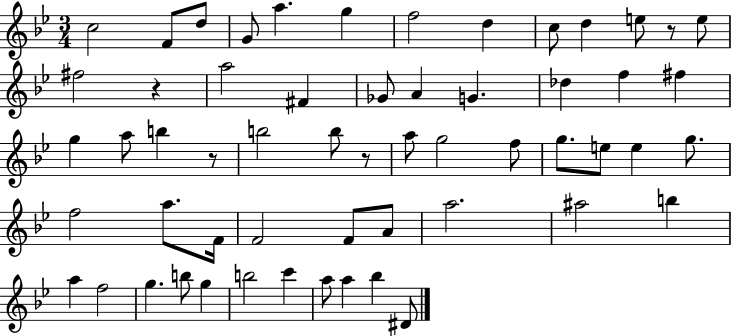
{
  \clef treble
  \numericTimeSignature
  \time 3/4
  \key bes \major
  c''2 f'8 d''8 | g'8 a''4. g''4 | f''2 d''4 | c''8 d''4 e''8 r8 e''8 | \break fis''2 r4 | a''2 fis'4 | ges'8 a'4 g'4. | des''4 f''4 fis''4 | \break g''4 a''8 b''4 r8 | b''2 b''8 r8 | a''8 g''2 f''8 | g''8. e''8 e''4 g''8. | \break f''2 a''8. f'16 | f'2 f'8 a'8 | a''2. | ais''2 b''4 | \break a''4 f''2 | g''4. b''8 g''4 | b''2 c'''4 | a''8 a''4 bes''4 dis'8 | \break \bar "|."
}